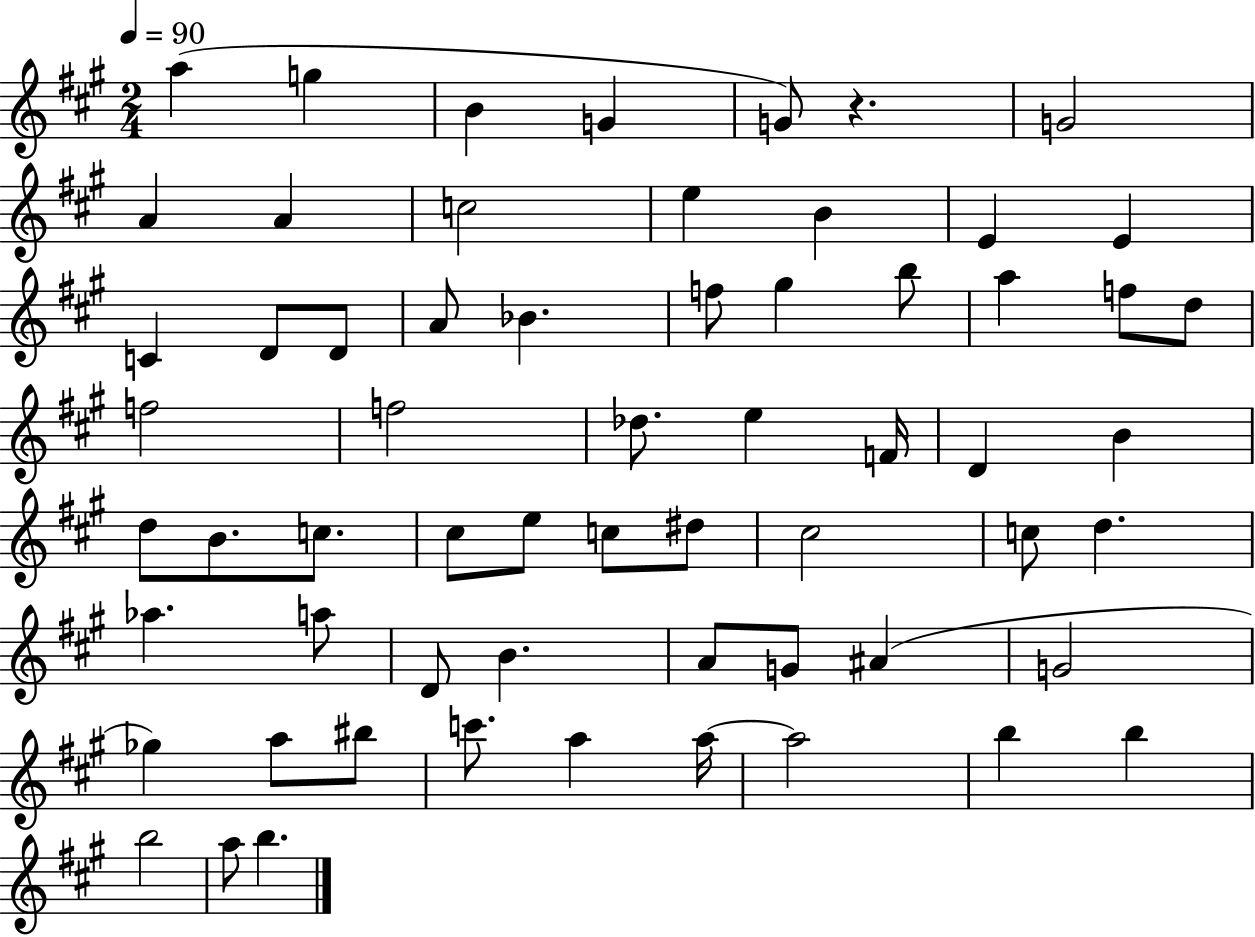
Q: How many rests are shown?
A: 1